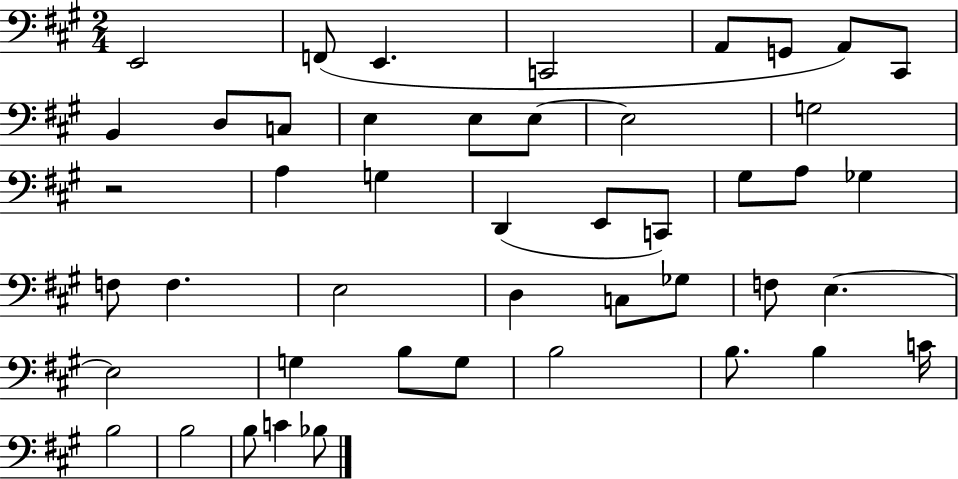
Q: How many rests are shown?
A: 1